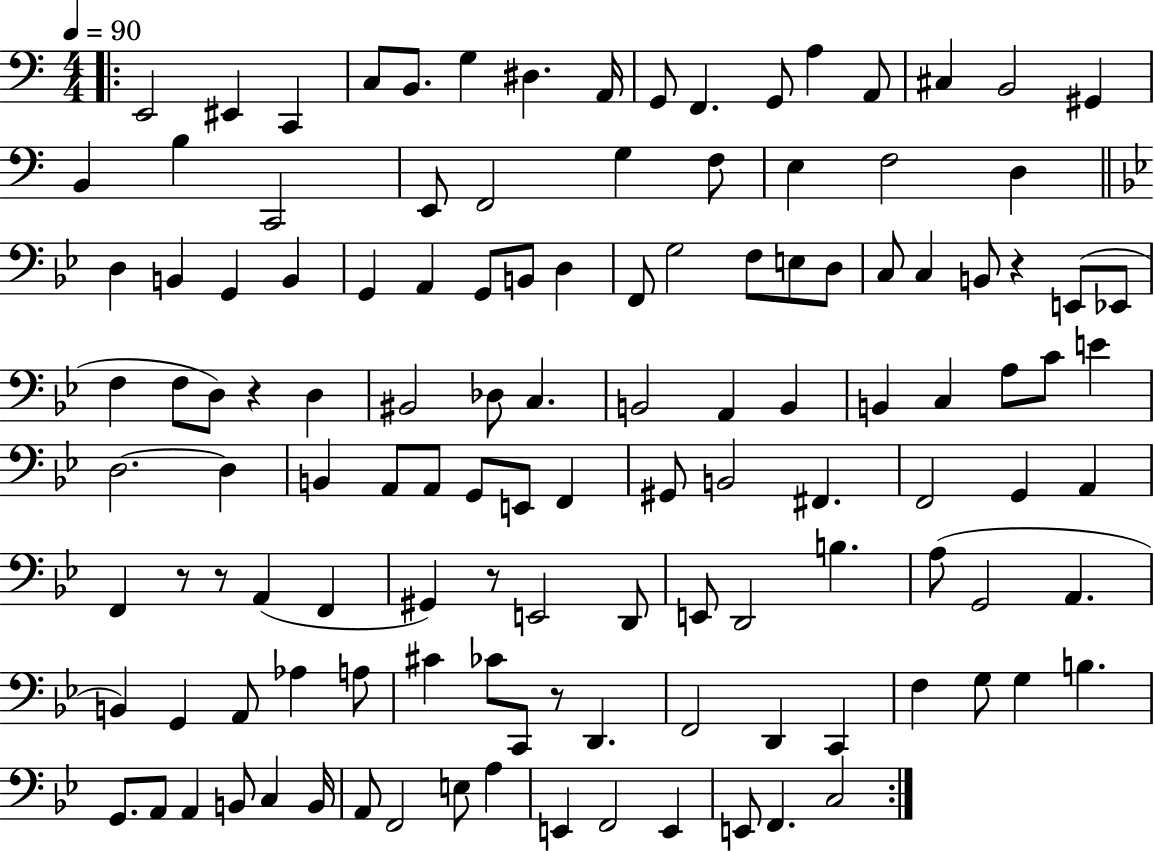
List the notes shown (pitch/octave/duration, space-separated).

E2/h E#2/q C2/q C3/e B2/e. G3/q D#3/q. A2/s G2/e F2/q. G2/e A3/q A2/e C#3/q B2/h G#2/q B2/q B3/q C2/h E2/e F2/h G3/q F3/e E3/q F3/h D3/q D3/q B2/q G2/q B2/q G2/q A2/q G2/e B2/e D3/q F2/e G3/h F3/e E3/e D3/e C3/e C3/q B2/e R/q E2/e Eb2/e F3/q F3/e D3/e R/q D3/q B#2/h Db3/e C3/q. B2/h A2/q B2/q B2/q C3/q A3/e C4/e E4/q D3/h. D3/q B2/q A2/e A2/e G2/e E2/e F2/q G#2/e B2/h F#2/q. F2/h G2/q A2/q F2/q R/e R/e A2/q F2/q G#2/q R/e E2/h D2/e E2/e D2/h B3/q. A3/e G2/h A2/q. B2/q G2/q A2/e Ab3/q A3/e C#4/q Cb4/e C2/e R/e D2/q. F2/h D2/q C2/q F3/q G3/e G3/q B3/q. G2/e. A2/e A2/q B2/e C3/q B2/s A2/e F2/h E3/e A3/q E2/q F2/h E2/q E2/e F2/q. C3/h